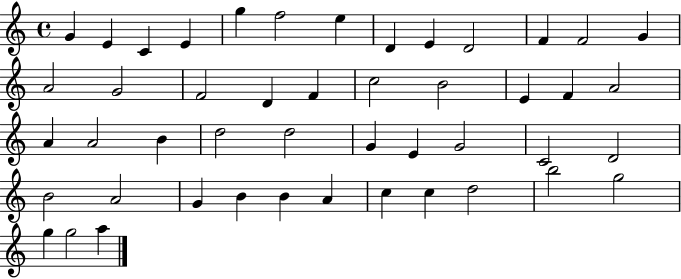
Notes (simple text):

G4/q E4/q C4/q E4/q G5/q F5/h E5/q D4/q E4/q D4/h F4/q F4/h G4/q A4/h G4/h F4/h D4/q F4/q C5/h B4/h E4/q F4/q A4/h A4/q A4/h B4/q D5/h D5/h G4/q E4/q G4/h C4/h D4/h B4/h A4/h G4/q B4/q B4/q A4/q C5/q C5/q D5/h B5/h G5/h G5/q G5/h A5/q